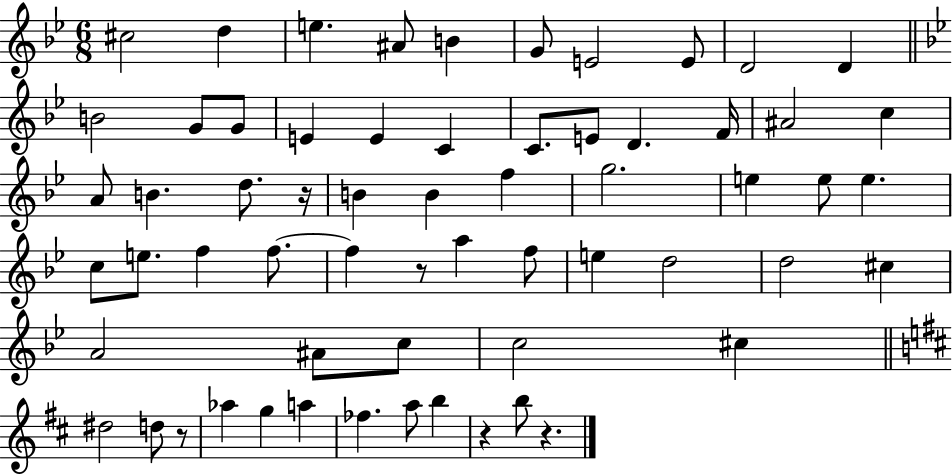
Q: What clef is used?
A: treble